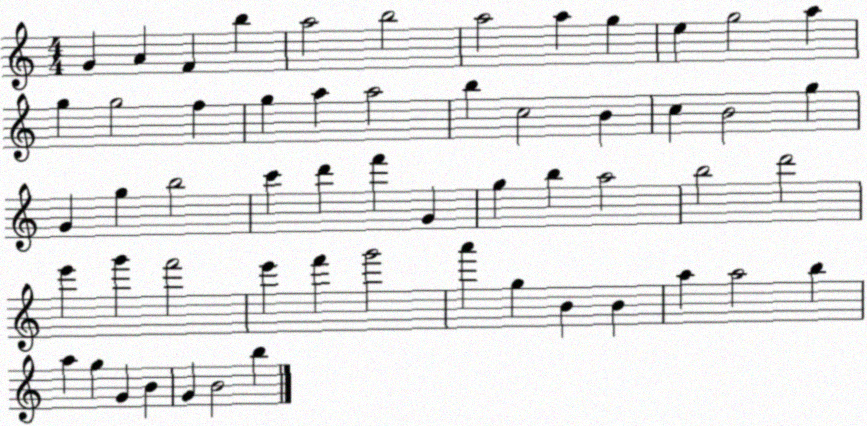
X:1
T:
M:4/4
L:1/8
K:C
G2 A2 F2 b2 | a4 b4 | a4 a2 g2 | e2 g4 a2 |
g2 g4 f2 | g2 a2 a4 | b2 c4 B2 | c2 B4 g2 |
G2 g2 b4 | c'2 d'2 f'2 G2 | g2 b2 a4 | b4 d'4 |
e'2 g'2 f'4 | e'2 f'2 g'4 | a'2 g2 B2 B2 | a2 a4 b2 |
a2 g2 G2 B2 | G2 B4 b2 |]